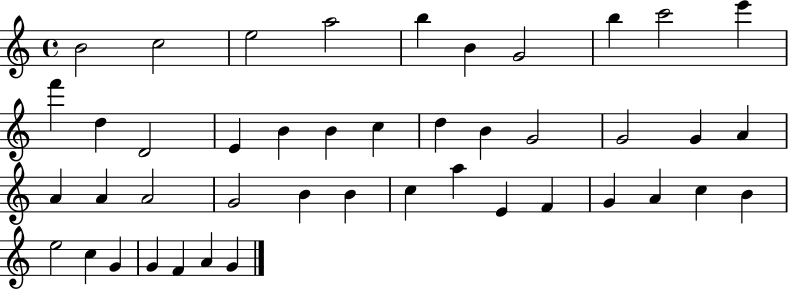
B4/h C5/h E5/h A5/h B5/q B4/q G4/h B5/q C6/h E6/q F6/q D5/q D4/h E4/q B4/q B4/q C5/q D5/q B4/q G4/h G4/h G4/q A4/q A4/q A4/q A4/h G4/h B4/q B4/q C5/q A5/q E4/q F4/q G4/q A4/q C5/q B4/q E5/h C5/q G4/q G4/q F4/q A4/q G4/q